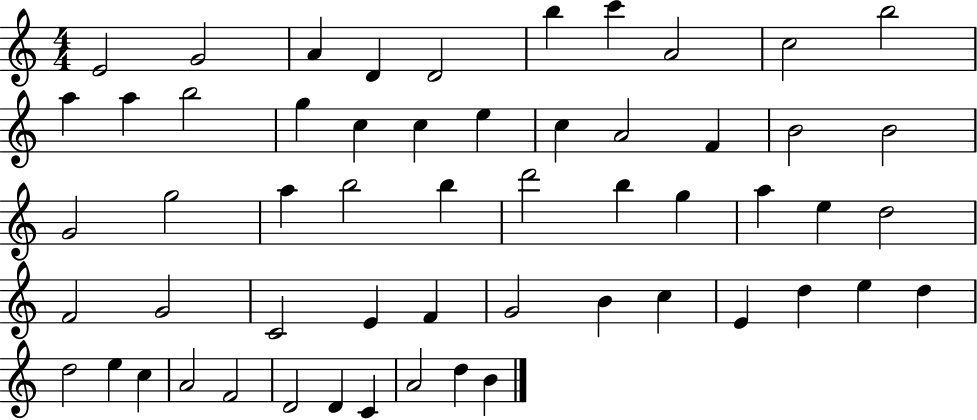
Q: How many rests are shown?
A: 0